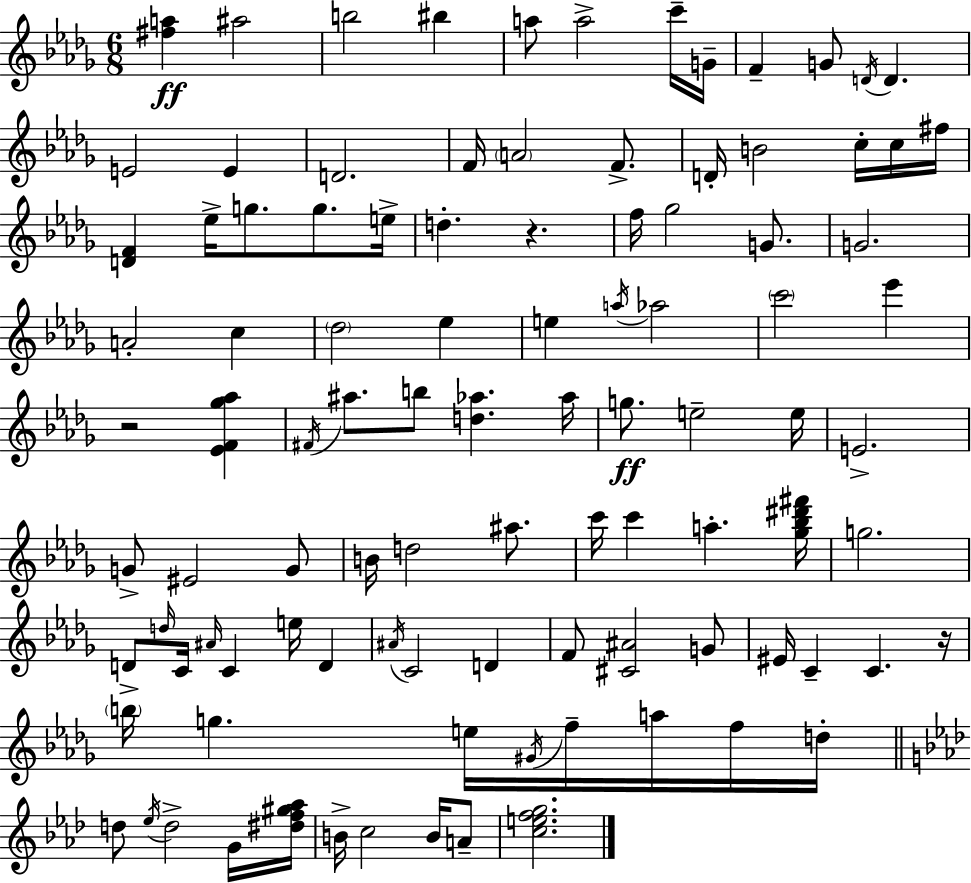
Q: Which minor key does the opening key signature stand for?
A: Bb minor